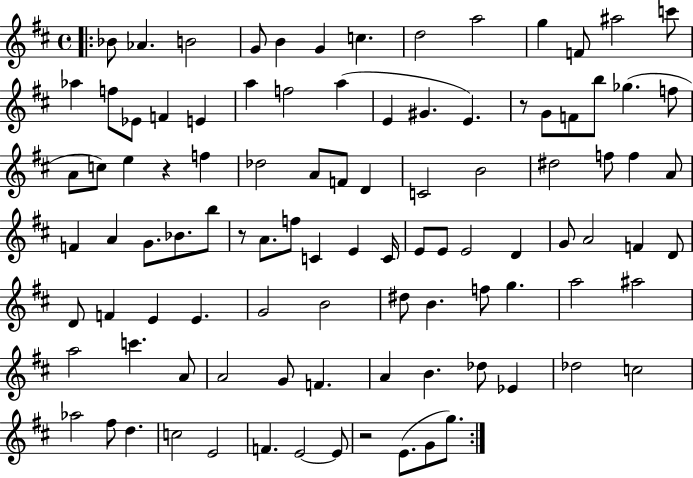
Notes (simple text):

Bb4/e Ab4/q. B4/h G4/e B4/q G4/q C5/q. D5/h A5/h G5/q F4/e A#5/h C6/e Ab5/q F5/e Eb4/e F4/q E4/q A5/q F5/h A5/q E4/q G#4/q. E4/q. R/e G4/e F4/e B5/e Gb5/q. F5/e A4/e C5/e E5/q R/q F5/q Db5/h A4/e F4/e D4/q C4/h B4/h D#5/h F5/e F5/q A4/e F4/q A4/q G4/e. Bb4/e. B5/e R/e A4/e. F5/e C4/q E4/q C4/s E4/e E4/e E4/h D4/q G4/e A4/h F4/q D4/e D4/e F4/q E4/q E4/q. G4/h B4/h D#5/e B4/q. F5/e G5/q. A5/h A#5/h A5/h C6/q. A4/e A4/h G4/e F4/q. A4/q B4/q. Db5/e Eb4/q Db5/h C5/h Ab5/h F#5/e D5/q. C5/h E4/h F4/q. E4/h E4/e R/h E4/e. G4/e G5/e.